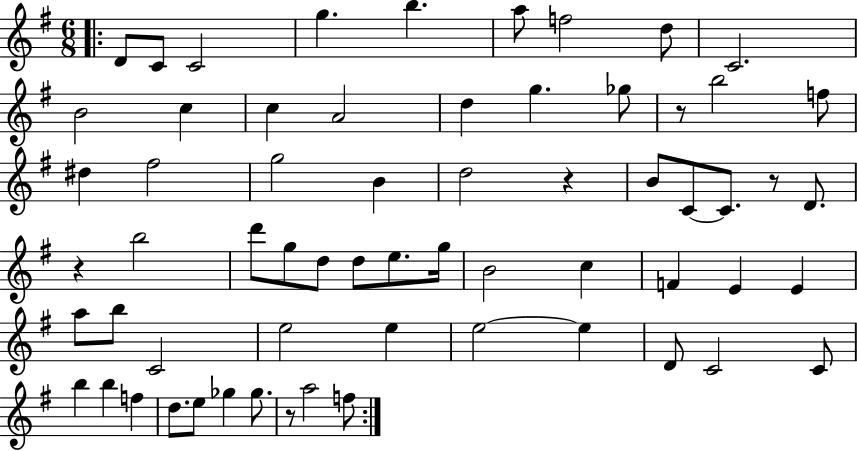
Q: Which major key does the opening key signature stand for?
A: G major